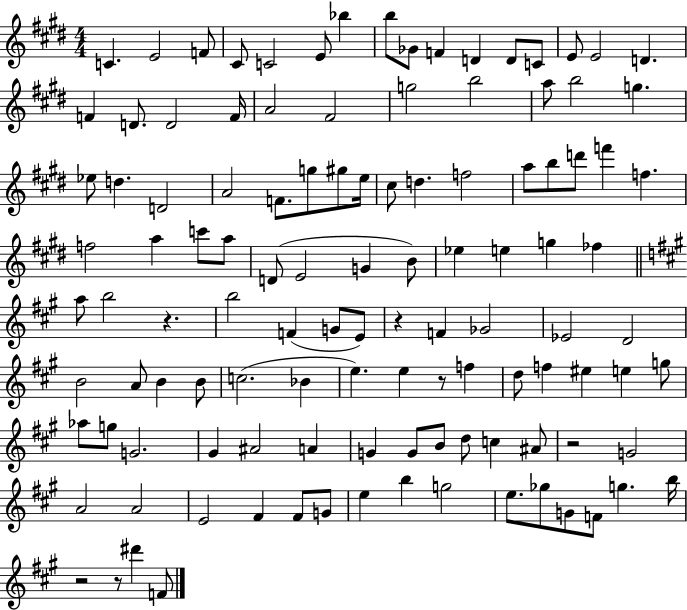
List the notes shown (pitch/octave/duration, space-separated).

C4/q. E4/h F4/e C#4/e C4/h E4/e Bb5/q B5/e Gb4/e F4/q D4/q D4/e C4/e E4/e E4/h D4/q. F4/q D4/e. D4/h F4/s A4/h F#4/h G5/h B5/h A5/e B5/h G5/q. Eb5/e D5/q. D4/h A4/h F4/e. G5/e G#5/e E5/s C#5/e D5/q. F5/h A5/e B5/e D6/e F6/q F5/q. F5/h A5/q C6/e A5/e D4/e E4/h G4/q B4/e Eb5/q E5/q G5/q Fb5/q A5/e B5/h R/q. B5/h F4/q G4/e E4/e R/q F4/q Gb4/h Eb4/h D4/h B4/h A4/e B4/q B4/e C5/h. Bb4/q E5/q. E5/q R/e F5/q D5/e F5/q E#5/q E5/q G5/e Ab5/e G5/e G4/h. G#4/q A#4/h A4/q G4/q G4/e B4/e D5/e C5/q A#4/e R/h G4/h A4/h A4/h E4/h F#4/q F#4/e G4/e E5/q B5/q G5/h E5/e. Gb5/e G4/e F4/e G5/q. B5/s R/h R/e D#6/q F4/e